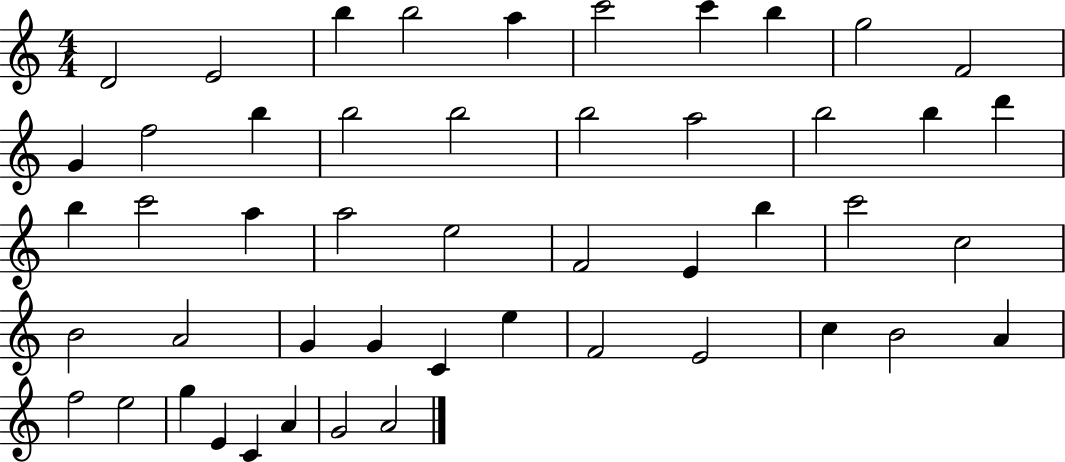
{
  \clef treble
  \numericTimeSignature
  \time 4/4
  \key c \major
  d'2 e'2 | b''4 b''2 a''4 | c'''2 c'''4 b''4 | g''2 f'2 | \break g'4 f''2 b''4 | b''2 b''2 | b''2 a''2 | b''2 b''4 d'''4 | \break b''4 c'''2 a''4 | a''2 e''2 | f'2 e'4 b''4 | c'''2 c''2 | \break b'2 a'2 | g'4 g'4 c'4 e''4 | f'2 e'2 | c''4 b'2 a'4 | \break f''2 e''2 | g''4 e'4 c'4 a'4 | g'2 a'2 | \bar "|."
}